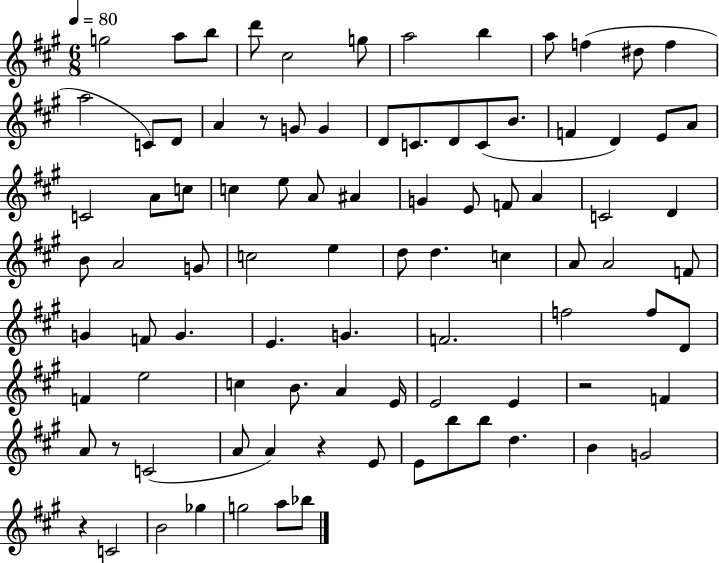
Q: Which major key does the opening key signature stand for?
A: A major